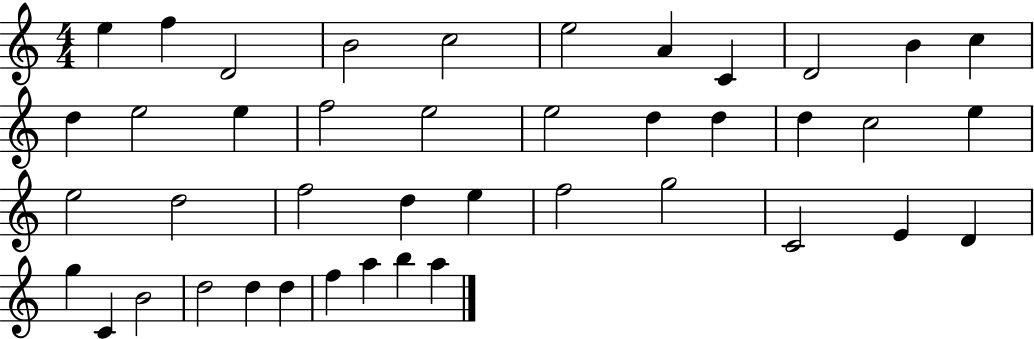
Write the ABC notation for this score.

X:1
T:
M:4/4
L:1/8
K:C
e2 f2 D4 | B4 c4 | e4 A2 C2 | D4 B2 c2 |
d2 e4 e2 | f4 e4 | e4 d2 d2 | d2 c4 e2 |
e4 d4 | f4 d2 e2 | f4 g4 | C4 E2 D2 |
g2 C2 B4 | d4 d2 d2 | f2 a2 b2 a2 |]